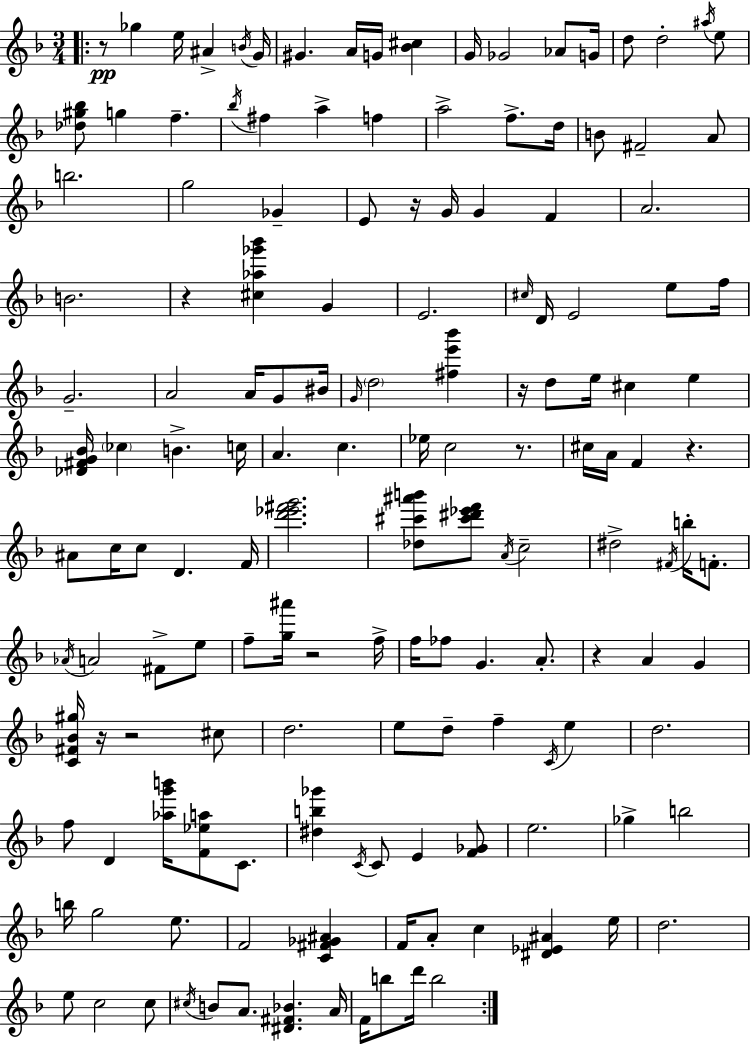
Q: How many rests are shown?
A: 10